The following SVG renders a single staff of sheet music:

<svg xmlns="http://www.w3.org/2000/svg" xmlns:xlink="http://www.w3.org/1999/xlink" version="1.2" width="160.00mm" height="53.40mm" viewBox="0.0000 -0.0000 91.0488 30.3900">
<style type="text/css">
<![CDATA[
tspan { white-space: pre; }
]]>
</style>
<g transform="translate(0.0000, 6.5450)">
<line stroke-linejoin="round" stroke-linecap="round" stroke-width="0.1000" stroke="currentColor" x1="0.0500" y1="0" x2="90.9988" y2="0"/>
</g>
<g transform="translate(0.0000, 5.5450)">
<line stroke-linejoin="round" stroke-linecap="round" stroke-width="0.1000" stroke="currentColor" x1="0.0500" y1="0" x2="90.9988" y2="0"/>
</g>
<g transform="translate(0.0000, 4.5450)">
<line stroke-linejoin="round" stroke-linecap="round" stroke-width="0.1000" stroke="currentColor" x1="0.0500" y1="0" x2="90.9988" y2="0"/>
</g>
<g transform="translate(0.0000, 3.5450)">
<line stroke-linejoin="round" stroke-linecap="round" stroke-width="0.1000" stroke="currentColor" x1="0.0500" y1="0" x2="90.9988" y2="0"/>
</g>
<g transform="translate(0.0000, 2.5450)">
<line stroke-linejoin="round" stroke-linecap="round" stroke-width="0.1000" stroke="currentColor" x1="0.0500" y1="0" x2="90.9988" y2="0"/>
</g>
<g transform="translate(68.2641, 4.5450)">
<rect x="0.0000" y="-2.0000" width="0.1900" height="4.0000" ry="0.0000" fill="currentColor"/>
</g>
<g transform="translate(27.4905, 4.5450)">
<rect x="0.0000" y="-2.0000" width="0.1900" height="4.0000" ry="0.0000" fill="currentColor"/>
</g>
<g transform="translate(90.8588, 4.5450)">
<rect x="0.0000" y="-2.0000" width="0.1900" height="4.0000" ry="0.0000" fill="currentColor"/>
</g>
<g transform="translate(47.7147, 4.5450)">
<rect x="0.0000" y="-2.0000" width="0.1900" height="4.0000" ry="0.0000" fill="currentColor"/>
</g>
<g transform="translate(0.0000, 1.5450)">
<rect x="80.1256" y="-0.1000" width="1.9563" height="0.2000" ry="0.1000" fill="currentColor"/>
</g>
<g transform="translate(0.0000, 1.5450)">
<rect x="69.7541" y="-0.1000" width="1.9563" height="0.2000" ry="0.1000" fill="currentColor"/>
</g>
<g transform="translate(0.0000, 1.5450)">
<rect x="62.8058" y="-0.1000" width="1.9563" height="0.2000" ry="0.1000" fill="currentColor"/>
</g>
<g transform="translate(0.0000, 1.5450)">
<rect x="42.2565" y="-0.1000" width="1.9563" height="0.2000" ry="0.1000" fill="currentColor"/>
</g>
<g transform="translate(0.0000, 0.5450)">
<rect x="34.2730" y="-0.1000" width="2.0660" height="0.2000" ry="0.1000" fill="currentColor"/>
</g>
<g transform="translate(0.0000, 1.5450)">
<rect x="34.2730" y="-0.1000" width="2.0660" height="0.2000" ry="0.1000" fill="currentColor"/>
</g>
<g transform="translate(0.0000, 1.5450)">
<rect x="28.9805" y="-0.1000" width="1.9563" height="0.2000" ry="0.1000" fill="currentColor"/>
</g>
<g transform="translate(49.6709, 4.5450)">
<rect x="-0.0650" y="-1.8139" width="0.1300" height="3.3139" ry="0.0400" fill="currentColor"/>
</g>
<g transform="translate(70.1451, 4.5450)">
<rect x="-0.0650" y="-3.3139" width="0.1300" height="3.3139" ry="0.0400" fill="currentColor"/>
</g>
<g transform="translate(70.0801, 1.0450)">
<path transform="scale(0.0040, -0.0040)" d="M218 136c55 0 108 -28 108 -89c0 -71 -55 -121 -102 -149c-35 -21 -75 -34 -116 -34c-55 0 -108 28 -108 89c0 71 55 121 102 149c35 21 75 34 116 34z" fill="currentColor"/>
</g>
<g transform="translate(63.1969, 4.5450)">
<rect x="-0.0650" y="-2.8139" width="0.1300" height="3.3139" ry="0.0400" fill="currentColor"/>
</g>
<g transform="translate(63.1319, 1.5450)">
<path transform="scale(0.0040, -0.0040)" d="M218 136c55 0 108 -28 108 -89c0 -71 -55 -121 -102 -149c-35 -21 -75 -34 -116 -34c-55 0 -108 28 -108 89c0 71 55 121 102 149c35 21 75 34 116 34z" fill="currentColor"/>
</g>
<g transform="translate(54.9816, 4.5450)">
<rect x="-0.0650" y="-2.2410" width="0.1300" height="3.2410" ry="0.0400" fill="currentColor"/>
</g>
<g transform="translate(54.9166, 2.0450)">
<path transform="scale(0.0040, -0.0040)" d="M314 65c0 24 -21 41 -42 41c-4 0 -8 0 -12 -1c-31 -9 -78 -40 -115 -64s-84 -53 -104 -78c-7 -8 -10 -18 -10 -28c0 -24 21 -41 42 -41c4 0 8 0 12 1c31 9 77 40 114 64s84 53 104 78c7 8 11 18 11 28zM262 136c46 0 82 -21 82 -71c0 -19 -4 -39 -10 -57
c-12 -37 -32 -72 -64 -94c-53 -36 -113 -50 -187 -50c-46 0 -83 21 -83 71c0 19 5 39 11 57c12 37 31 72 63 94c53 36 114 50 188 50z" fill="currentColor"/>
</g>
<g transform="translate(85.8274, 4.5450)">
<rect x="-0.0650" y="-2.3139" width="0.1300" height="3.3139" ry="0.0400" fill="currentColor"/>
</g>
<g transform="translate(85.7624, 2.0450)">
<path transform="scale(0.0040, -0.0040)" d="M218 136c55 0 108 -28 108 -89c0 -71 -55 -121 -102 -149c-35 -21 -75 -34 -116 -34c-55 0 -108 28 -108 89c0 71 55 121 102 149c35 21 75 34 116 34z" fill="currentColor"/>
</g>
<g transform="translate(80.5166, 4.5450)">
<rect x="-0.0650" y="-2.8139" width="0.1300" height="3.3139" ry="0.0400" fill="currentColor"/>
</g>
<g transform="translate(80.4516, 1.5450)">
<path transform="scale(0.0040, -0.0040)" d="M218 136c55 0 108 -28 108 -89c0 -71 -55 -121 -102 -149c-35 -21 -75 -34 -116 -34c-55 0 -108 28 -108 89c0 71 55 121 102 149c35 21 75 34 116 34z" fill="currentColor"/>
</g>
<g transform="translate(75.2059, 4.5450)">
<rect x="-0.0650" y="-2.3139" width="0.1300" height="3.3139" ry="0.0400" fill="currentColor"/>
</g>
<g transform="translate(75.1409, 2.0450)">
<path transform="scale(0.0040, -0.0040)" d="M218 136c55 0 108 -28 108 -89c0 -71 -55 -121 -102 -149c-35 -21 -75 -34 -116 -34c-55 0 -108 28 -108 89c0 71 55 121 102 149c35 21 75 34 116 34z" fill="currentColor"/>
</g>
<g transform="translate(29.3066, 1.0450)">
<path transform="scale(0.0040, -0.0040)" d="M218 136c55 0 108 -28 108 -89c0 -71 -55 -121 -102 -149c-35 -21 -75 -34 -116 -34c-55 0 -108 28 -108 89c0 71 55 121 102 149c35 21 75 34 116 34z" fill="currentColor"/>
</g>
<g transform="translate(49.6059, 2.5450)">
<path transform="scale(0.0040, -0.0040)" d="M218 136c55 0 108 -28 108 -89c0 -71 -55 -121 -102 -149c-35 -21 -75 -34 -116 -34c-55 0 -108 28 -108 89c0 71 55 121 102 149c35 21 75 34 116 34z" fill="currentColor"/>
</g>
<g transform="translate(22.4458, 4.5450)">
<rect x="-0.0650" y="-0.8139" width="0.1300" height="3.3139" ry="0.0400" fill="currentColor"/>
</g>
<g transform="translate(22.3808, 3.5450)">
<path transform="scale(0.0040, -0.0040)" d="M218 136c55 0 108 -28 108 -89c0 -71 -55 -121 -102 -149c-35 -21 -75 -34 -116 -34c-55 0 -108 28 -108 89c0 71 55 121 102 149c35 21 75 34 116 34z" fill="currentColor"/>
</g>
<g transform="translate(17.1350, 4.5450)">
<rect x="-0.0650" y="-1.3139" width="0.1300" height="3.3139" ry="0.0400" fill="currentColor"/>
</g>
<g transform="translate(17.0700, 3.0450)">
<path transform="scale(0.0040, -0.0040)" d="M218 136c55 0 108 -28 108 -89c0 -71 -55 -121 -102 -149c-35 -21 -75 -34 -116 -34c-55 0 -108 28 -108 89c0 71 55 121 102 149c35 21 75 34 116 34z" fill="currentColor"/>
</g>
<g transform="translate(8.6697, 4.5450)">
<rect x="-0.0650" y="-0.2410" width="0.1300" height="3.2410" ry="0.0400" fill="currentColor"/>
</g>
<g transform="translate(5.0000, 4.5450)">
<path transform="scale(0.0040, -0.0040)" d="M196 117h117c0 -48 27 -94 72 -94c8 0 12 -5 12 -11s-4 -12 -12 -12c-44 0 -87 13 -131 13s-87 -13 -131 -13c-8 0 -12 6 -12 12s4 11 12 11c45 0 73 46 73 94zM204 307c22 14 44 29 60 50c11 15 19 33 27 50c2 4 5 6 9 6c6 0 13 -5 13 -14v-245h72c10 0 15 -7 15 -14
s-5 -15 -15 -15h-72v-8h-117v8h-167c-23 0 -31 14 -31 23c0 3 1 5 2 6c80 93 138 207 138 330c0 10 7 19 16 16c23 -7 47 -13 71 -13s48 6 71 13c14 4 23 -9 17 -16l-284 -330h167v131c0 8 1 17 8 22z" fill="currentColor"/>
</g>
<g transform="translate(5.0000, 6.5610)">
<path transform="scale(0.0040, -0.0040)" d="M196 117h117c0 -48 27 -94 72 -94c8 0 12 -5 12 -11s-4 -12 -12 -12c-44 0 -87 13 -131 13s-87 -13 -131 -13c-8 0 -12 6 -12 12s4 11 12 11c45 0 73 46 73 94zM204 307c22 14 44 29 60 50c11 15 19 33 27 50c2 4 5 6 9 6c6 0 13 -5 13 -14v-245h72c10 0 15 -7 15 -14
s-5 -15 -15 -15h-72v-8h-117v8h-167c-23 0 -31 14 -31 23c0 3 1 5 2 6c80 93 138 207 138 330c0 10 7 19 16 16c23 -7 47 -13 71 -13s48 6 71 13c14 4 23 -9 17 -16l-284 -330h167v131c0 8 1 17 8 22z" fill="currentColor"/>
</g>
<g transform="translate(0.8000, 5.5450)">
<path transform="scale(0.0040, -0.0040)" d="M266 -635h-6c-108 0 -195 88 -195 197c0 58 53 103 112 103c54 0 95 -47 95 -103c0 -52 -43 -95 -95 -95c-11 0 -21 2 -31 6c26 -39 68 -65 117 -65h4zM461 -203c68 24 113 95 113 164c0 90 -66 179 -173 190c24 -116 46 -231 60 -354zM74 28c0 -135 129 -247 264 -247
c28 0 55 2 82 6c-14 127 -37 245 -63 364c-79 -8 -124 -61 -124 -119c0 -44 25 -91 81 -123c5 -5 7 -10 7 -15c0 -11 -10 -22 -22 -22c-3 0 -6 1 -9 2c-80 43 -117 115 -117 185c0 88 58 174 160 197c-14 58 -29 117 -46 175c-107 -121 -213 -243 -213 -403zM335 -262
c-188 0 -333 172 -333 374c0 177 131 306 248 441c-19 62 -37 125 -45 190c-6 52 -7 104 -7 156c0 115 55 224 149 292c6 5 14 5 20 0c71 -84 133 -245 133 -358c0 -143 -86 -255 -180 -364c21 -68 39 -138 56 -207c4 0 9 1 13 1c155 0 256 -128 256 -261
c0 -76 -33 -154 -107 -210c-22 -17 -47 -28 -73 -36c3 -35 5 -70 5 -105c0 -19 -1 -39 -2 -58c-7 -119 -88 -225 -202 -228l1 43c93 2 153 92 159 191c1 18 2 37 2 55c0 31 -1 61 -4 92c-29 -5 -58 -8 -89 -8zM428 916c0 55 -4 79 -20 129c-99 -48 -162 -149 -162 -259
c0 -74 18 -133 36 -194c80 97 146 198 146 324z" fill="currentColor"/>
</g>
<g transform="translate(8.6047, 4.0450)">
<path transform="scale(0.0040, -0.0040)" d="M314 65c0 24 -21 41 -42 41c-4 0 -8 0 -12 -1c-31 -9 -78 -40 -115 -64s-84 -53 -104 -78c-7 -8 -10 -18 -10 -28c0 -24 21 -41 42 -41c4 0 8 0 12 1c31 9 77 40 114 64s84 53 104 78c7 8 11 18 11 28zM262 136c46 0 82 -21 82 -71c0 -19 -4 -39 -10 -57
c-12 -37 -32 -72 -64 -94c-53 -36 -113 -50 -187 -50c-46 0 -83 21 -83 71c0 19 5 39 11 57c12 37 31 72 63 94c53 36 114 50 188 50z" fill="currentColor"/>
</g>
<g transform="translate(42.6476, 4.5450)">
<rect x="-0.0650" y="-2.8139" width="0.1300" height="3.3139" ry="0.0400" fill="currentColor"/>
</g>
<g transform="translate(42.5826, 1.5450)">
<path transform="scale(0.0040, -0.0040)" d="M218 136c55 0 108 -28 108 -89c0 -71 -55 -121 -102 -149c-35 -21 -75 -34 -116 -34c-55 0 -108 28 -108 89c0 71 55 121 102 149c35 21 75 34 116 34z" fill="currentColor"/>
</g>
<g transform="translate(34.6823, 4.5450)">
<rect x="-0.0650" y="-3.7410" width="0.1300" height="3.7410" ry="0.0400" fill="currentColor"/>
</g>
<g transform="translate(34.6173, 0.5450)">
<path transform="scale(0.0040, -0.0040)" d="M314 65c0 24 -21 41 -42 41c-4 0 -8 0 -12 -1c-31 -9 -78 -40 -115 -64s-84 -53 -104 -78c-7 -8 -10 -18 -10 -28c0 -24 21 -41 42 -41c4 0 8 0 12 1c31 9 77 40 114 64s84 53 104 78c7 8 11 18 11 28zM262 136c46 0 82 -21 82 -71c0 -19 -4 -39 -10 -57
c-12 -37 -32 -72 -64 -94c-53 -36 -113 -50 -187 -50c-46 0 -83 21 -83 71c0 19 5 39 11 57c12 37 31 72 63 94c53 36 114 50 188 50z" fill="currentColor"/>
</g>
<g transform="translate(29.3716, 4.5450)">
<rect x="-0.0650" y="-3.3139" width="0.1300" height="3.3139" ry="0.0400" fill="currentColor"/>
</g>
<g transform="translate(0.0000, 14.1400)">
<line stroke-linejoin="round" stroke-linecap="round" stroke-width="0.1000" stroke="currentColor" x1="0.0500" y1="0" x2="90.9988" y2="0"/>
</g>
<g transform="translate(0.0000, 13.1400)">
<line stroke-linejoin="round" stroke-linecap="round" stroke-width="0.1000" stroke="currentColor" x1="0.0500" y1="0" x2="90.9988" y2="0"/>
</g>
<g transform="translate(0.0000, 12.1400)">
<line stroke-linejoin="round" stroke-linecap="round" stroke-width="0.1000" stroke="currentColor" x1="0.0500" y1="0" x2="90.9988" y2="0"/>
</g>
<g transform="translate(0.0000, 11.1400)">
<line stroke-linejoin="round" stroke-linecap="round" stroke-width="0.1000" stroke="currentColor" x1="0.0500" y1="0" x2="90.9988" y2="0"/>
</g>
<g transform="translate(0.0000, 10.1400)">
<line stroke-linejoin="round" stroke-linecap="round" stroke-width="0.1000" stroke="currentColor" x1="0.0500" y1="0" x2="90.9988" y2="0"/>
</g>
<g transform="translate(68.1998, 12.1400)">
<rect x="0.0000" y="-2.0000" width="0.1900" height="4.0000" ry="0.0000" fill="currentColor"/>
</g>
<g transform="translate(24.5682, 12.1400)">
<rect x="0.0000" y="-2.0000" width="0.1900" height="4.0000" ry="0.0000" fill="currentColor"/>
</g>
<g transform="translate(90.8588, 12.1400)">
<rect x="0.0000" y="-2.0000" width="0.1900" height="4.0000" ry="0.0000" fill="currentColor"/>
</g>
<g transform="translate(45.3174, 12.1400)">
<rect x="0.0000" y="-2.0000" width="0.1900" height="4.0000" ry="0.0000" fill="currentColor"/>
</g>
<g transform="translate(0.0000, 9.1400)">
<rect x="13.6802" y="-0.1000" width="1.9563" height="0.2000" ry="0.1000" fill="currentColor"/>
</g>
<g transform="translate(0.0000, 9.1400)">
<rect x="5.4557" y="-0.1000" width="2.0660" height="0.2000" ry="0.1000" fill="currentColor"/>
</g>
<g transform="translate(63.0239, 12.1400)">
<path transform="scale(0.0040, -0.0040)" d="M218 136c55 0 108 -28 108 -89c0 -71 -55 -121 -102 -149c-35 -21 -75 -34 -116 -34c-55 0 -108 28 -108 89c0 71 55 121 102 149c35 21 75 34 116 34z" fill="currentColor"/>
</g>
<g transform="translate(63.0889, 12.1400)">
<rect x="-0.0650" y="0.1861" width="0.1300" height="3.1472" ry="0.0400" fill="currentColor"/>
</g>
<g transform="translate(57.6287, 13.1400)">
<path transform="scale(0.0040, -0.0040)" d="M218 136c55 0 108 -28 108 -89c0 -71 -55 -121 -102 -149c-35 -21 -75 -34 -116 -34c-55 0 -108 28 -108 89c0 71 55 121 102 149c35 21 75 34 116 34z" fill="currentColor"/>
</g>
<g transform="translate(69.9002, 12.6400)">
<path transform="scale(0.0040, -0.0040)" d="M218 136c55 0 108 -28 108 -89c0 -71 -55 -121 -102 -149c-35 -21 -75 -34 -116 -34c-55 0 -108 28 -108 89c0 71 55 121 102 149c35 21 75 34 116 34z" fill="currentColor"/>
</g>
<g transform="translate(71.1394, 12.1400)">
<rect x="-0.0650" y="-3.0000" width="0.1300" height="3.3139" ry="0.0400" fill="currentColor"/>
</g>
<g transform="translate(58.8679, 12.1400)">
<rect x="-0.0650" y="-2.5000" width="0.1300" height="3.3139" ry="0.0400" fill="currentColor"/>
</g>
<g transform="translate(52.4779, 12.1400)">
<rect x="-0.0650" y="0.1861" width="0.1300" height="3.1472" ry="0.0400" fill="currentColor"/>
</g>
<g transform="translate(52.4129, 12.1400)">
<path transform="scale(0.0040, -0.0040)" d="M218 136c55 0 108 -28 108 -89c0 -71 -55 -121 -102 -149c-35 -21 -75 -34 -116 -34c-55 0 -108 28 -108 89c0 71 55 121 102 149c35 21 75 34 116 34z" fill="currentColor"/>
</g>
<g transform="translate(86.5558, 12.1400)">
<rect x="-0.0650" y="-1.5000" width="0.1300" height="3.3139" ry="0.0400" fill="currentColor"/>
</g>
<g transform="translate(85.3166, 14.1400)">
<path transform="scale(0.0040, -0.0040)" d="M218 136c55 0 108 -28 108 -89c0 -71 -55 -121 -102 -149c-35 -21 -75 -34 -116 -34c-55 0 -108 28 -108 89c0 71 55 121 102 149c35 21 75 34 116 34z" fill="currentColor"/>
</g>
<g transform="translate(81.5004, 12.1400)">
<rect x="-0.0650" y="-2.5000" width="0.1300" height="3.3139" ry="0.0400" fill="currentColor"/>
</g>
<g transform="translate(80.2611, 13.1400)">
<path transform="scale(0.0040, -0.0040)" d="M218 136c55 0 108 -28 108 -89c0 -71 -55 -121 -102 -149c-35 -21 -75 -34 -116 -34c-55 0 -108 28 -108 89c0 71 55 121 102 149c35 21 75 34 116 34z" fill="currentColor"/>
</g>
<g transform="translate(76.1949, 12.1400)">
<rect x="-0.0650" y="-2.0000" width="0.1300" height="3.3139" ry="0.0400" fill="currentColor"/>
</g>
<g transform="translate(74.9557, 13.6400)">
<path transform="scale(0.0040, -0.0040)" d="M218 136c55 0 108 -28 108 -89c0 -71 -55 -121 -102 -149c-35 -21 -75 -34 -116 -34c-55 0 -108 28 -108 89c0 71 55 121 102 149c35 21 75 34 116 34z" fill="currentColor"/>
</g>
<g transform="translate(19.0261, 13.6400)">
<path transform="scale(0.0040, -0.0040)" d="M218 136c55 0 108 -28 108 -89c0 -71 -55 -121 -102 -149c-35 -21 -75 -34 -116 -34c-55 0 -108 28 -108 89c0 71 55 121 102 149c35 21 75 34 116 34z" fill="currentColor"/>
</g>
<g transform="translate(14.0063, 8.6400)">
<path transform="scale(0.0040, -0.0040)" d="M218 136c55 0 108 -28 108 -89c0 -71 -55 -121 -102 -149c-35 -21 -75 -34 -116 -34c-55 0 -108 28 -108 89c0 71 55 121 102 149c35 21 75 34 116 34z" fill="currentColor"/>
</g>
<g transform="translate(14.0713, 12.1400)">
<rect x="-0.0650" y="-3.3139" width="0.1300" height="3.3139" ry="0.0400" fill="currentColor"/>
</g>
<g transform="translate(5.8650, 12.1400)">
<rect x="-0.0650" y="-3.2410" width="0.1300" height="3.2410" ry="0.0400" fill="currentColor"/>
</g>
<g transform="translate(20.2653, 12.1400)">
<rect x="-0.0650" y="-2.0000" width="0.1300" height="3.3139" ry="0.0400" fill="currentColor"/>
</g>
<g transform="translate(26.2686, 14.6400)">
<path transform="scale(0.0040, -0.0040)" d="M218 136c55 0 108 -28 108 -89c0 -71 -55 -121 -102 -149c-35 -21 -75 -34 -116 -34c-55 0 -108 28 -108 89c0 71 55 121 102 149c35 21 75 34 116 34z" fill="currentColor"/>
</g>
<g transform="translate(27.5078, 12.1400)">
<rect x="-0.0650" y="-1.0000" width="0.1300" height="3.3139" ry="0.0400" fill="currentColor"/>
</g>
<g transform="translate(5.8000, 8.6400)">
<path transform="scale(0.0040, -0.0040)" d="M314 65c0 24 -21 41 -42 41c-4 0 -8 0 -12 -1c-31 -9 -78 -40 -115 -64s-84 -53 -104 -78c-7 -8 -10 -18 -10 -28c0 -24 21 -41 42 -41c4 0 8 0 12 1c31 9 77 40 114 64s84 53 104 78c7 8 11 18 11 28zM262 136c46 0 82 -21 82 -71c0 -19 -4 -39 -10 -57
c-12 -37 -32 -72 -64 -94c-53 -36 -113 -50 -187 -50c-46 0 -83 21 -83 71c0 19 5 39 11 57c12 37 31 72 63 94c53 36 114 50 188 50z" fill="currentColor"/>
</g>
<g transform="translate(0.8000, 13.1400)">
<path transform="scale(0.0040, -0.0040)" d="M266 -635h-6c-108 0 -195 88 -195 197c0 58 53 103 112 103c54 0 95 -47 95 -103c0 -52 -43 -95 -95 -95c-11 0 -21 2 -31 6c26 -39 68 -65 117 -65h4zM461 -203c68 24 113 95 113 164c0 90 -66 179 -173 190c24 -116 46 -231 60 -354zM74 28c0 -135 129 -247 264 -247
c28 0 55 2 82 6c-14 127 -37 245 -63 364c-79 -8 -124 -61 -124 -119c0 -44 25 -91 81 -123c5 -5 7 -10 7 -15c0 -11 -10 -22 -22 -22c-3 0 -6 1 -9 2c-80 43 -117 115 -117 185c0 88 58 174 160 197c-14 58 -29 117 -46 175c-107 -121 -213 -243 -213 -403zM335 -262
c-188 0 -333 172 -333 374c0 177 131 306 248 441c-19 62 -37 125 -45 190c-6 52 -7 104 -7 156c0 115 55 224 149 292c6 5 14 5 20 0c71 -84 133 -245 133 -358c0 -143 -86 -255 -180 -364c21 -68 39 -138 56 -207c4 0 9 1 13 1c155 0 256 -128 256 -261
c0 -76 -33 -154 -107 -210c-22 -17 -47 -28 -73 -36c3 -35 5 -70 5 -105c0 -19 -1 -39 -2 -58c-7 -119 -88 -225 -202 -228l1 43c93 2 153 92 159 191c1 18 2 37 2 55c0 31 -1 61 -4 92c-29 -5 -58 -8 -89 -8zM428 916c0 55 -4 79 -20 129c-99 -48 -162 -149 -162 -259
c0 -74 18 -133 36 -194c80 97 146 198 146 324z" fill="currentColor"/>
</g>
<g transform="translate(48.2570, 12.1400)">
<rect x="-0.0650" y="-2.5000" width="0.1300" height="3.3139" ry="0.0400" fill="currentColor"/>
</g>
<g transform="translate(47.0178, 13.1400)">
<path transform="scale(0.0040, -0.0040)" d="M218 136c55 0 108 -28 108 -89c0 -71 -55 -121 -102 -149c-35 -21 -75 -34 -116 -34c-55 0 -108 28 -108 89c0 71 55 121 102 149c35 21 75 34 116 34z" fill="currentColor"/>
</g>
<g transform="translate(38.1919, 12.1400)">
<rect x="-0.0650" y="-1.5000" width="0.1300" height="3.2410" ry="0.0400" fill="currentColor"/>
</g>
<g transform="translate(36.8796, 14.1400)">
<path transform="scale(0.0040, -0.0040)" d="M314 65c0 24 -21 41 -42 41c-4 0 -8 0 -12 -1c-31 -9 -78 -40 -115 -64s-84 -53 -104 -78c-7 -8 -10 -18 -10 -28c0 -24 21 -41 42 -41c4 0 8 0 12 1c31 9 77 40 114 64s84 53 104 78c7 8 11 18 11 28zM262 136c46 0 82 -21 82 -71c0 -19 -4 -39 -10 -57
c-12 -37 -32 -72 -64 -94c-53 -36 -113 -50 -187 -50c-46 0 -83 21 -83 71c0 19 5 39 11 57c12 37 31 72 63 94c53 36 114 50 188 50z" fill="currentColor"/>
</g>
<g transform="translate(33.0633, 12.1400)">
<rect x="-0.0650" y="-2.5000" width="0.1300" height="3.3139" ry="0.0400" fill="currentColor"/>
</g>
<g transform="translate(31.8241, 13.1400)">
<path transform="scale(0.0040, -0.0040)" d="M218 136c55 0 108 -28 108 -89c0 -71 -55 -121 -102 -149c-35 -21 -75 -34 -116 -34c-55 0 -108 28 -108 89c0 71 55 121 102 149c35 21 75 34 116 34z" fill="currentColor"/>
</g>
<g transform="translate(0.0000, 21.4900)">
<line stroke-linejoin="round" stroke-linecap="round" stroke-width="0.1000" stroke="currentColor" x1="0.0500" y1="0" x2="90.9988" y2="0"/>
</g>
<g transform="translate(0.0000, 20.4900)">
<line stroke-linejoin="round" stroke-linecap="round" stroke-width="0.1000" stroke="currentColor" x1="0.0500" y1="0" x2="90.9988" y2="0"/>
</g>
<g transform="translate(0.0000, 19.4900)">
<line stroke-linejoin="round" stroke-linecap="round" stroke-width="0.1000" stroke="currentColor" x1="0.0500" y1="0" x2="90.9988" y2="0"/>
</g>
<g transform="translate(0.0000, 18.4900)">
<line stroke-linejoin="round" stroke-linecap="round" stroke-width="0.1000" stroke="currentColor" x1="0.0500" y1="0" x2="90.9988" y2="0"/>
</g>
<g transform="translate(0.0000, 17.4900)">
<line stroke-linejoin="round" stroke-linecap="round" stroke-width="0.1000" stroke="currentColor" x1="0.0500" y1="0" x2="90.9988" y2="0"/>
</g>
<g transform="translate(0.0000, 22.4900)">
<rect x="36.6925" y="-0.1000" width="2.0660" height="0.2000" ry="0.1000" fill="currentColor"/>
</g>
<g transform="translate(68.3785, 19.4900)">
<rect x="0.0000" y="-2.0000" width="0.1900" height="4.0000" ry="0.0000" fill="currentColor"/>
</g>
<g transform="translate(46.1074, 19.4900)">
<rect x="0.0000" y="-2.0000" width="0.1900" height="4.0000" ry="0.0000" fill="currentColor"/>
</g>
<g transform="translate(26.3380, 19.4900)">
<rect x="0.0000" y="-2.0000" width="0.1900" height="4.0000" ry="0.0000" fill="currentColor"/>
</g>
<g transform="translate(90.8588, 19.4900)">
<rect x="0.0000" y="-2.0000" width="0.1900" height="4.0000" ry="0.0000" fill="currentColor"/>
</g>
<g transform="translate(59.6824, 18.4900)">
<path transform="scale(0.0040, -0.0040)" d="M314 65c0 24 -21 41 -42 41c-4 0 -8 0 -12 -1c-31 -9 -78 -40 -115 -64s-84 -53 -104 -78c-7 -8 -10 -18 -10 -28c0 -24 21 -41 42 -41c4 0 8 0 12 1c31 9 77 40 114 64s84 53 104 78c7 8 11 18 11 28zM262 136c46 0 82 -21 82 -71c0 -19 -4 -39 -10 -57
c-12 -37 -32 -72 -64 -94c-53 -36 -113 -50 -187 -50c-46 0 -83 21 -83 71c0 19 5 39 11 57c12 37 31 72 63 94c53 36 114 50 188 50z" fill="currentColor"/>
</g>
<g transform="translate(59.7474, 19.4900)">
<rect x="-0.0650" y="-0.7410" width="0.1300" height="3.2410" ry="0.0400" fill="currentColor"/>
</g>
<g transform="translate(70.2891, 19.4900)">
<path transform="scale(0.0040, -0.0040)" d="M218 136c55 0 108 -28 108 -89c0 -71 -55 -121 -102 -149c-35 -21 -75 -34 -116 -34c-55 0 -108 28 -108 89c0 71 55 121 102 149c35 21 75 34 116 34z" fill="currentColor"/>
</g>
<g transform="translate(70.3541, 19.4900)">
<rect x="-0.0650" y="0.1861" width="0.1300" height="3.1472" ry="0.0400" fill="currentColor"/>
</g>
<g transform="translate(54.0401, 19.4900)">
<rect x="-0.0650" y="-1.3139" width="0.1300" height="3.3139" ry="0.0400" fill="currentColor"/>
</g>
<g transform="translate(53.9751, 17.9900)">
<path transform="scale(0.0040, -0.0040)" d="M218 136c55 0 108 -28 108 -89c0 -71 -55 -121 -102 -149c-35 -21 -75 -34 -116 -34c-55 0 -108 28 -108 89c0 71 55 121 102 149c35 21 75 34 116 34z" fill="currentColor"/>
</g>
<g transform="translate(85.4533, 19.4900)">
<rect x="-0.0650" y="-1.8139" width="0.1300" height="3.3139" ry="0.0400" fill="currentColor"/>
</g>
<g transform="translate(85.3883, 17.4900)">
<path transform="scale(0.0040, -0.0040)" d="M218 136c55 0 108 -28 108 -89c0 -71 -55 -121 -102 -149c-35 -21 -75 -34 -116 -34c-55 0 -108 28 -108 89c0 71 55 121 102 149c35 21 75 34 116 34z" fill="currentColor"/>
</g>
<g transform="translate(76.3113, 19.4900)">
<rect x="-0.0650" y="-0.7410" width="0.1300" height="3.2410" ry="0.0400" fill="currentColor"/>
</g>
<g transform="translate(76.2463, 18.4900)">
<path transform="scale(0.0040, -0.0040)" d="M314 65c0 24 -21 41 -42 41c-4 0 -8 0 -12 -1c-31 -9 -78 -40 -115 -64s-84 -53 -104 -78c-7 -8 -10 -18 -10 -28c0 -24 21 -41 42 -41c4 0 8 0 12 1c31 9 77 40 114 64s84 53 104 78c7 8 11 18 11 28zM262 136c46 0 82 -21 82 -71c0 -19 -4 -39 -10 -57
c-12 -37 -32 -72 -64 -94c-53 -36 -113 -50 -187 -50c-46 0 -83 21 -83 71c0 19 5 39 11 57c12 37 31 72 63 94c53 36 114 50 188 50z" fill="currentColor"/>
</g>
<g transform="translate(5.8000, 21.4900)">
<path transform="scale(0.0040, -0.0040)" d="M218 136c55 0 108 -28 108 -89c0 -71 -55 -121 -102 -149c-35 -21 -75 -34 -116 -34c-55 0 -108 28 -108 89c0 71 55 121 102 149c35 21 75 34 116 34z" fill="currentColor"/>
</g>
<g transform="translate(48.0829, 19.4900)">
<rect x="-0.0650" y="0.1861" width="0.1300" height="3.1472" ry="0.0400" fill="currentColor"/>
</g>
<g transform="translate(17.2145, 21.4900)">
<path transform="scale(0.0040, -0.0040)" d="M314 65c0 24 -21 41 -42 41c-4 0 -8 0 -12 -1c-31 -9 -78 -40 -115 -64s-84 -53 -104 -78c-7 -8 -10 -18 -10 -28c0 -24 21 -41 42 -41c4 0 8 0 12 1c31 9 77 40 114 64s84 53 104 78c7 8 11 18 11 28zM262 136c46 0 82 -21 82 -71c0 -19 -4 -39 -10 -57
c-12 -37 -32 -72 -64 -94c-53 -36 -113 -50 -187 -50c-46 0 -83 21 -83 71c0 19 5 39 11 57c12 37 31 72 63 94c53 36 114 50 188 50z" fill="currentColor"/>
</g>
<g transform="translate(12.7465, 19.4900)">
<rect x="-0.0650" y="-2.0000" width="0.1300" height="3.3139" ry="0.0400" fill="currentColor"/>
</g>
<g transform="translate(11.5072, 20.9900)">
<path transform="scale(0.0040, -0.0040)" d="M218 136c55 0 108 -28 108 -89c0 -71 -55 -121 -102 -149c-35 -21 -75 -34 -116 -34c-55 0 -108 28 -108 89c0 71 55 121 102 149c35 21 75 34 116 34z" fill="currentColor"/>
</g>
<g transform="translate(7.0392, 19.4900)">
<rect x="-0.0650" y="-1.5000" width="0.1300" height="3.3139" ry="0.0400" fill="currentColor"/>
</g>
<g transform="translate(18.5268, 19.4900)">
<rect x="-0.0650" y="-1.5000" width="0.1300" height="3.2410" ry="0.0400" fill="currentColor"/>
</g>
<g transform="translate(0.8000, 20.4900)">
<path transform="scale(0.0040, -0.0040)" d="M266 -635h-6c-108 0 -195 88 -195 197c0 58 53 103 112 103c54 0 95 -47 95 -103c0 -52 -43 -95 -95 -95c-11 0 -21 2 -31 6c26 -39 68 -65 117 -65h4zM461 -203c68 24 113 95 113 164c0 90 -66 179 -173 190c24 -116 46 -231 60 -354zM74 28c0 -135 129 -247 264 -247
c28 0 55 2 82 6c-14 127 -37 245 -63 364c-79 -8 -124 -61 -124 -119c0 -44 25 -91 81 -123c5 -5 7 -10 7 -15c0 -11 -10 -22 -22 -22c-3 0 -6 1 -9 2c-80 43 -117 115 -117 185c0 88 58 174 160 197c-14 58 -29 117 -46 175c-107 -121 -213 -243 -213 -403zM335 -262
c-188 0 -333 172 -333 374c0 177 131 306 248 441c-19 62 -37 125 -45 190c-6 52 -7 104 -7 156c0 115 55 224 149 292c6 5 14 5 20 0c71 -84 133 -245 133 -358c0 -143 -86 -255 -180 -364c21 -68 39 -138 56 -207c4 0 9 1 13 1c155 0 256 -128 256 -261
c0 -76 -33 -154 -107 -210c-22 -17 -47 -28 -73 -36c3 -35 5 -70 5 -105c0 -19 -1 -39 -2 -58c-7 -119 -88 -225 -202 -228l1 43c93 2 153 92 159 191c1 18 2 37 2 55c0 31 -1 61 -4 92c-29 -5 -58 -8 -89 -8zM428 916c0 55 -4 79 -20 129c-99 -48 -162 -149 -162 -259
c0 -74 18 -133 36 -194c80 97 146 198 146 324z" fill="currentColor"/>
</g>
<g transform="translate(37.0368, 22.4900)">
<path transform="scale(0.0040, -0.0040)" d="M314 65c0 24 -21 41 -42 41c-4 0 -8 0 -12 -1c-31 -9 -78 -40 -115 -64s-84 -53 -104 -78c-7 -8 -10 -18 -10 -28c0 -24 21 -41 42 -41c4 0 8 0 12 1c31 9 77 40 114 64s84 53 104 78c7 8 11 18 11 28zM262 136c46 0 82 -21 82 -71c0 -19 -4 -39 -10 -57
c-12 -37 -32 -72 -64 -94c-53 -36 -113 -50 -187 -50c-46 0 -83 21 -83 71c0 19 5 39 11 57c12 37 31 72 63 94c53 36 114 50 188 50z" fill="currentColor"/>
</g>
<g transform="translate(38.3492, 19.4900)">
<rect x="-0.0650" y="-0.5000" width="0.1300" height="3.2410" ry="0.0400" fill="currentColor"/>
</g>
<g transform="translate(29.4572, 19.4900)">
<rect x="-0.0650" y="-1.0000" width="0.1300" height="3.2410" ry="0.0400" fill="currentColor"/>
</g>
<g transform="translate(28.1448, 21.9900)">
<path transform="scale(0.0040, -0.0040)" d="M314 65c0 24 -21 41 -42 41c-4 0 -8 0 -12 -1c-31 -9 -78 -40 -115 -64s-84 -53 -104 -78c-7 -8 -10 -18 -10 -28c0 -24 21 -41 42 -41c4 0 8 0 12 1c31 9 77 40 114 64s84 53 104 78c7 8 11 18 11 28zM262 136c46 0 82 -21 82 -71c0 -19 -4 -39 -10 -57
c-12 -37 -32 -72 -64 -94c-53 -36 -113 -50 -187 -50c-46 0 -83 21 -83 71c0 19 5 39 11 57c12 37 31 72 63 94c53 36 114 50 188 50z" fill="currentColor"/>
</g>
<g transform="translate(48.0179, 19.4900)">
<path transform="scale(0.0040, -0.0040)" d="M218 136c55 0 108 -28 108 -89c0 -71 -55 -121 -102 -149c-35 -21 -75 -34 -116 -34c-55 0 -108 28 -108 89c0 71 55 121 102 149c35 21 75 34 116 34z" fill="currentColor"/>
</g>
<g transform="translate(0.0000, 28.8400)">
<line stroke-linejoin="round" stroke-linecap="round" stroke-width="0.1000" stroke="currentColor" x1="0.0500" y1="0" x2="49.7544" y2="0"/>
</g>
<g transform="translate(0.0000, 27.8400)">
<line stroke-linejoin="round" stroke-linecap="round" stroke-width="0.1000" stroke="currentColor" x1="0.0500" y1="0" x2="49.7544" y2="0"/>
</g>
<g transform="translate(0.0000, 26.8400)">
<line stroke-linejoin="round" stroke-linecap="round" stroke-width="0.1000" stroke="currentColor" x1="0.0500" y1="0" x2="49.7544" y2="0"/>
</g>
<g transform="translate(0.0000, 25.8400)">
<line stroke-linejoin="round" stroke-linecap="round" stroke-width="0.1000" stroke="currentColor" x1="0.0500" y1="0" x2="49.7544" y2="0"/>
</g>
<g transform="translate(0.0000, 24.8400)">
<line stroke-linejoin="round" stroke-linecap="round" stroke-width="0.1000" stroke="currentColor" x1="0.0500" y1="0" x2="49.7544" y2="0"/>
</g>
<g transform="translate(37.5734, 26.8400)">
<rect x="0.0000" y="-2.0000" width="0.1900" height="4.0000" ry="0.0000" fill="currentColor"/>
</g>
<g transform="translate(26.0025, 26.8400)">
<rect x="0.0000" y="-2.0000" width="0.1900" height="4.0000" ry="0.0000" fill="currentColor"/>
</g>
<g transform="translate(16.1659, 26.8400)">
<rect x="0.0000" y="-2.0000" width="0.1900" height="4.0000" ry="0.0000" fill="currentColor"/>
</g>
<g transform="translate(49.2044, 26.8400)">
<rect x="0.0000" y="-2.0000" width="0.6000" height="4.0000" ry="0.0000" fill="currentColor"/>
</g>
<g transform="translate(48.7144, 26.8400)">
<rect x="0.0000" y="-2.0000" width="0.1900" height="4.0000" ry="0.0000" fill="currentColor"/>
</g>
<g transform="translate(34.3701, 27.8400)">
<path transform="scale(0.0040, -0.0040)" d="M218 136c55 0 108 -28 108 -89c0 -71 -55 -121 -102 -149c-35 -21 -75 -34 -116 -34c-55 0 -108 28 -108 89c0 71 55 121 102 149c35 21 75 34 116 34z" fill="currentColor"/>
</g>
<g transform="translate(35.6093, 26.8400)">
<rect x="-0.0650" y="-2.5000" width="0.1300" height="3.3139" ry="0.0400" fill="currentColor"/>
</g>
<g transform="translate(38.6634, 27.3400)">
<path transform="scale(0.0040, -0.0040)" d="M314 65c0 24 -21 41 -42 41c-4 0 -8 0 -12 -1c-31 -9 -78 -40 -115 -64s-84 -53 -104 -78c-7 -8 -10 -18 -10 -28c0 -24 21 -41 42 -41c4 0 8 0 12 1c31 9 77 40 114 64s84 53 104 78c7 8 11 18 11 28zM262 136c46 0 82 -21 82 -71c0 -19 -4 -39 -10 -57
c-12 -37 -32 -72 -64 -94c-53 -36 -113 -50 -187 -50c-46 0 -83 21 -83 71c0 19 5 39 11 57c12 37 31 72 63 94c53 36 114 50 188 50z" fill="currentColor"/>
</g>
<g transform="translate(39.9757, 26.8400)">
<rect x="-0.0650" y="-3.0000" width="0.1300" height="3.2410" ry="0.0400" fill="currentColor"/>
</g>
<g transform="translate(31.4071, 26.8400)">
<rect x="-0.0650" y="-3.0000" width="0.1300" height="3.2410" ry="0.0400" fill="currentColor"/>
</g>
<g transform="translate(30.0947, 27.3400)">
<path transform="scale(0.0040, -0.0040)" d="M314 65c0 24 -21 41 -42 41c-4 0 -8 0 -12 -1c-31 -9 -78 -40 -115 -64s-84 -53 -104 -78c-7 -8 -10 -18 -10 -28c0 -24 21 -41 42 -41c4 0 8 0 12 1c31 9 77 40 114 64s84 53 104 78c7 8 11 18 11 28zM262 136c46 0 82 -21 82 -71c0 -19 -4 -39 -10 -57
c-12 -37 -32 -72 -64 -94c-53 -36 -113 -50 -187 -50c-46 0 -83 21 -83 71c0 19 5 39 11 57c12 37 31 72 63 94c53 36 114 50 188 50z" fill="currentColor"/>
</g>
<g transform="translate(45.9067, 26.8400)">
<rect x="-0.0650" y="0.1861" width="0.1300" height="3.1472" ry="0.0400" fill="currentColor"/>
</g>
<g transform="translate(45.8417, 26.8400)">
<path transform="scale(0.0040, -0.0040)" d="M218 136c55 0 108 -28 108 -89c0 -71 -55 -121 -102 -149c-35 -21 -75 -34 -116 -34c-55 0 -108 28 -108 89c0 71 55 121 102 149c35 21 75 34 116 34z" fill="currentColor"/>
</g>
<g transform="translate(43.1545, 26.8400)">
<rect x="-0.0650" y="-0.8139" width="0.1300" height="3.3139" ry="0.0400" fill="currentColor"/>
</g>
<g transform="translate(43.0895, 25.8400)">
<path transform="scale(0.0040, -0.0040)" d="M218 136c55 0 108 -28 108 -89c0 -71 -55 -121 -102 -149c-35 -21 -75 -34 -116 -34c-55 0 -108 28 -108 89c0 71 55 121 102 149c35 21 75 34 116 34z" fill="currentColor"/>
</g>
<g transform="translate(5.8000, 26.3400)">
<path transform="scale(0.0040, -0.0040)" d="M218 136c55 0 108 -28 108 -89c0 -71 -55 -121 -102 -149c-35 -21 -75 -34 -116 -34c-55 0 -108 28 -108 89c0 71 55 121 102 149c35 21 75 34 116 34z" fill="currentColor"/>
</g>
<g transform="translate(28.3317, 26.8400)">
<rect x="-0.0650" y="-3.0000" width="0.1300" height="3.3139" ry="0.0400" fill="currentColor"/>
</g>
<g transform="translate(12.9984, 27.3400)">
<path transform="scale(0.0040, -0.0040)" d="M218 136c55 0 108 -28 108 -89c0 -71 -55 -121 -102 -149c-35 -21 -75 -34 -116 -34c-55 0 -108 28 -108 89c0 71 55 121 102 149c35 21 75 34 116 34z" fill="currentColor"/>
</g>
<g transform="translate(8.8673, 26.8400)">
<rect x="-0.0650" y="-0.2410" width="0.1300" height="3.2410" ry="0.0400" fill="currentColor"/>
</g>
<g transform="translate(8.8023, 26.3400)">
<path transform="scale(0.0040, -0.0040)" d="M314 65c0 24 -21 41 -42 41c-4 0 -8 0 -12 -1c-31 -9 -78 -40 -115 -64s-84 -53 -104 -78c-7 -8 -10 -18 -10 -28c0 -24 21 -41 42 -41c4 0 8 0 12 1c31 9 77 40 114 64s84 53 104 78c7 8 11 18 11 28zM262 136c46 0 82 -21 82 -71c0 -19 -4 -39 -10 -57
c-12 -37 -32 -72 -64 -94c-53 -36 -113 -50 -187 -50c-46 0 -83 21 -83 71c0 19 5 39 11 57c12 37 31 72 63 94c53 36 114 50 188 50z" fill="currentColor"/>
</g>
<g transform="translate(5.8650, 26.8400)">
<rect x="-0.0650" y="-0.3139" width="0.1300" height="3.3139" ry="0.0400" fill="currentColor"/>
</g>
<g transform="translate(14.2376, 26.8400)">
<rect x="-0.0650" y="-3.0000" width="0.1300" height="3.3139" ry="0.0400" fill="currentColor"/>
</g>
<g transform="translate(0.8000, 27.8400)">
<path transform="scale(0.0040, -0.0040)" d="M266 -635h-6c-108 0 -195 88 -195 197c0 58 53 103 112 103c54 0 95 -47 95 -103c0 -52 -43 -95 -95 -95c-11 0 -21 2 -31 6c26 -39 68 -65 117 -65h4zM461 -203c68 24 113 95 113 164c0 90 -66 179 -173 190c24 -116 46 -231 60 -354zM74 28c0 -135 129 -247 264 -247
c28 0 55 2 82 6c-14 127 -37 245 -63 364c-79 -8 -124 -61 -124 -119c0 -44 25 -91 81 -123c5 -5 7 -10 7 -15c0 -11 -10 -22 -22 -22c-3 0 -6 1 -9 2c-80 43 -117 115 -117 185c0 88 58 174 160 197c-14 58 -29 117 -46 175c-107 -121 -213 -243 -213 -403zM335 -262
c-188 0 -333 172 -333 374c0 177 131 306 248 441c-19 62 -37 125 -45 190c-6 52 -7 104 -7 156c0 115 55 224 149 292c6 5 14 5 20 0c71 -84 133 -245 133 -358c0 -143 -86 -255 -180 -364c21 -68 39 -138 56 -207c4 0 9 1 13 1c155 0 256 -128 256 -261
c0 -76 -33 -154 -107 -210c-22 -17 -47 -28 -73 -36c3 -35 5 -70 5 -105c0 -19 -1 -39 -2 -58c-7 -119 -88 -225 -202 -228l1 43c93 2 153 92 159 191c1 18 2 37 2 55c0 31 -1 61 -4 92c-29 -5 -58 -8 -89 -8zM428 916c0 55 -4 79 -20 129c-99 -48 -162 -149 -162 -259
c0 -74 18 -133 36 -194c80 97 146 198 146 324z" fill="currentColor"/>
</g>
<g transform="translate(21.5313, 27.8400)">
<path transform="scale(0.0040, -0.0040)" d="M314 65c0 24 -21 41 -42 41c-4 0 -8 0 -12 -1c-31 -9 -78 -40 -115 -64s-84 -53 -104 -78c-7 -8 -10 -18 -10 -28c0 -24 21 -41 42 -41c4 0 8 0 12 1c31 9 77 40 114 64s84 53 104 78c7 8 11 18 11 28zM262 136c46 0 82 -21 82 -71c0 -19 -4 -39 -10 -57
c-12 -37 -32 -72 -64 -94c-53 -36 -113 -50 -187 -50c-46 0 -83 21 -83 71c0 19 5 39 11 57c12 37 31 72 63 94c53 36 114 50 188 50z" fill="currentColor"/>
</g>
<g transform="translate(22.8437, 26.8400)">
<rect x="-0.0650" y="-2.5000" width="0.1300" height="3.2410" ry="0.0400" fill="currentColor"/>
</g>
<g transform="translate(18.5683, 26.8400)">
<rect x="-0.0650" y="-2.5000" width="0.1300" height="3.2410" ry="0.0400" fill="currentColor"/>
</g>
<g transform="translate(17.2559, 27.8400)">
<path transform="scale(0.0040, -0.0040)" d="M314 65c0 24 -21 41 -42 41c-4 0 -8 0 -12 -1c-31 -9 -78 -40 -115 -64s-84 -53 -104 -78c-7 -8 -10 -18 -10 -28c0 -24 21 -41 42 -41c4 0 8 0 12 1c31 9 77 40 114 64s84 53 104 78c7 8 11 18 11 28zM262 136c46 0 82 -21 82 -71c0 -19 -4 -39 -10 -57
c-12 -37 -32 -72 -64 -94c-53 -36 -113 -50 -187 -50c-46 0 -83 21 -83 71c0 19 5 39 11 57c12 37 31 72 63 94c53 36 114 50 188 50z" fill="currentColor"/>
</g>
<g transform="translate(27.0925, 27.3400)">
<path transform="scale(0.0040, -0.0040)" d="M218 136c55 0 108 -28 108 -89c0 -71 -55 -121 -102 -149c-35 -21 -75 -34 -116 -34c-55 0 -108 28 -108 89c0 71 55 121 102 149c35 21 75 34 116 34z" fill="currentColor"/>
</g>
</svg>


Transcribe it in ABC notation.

X:1
T:
M:4/4
L:1/8
K:C
c4 e2 d2 | b2 c'4 a2 | f2 g4 a2 | b2 g2 a2 g2 |
b4 b2 F2 | D2 G2 E4 | G2 B2 G2 B2 | A2 F2 G2 E2 |
E2 F2 E4 | D4 C4 | B2 e2 d4 | B2 d4 f2 |
c2 c4 A2 | G4 G4 | A2 A4 G2 | A4 d2 B2 |]